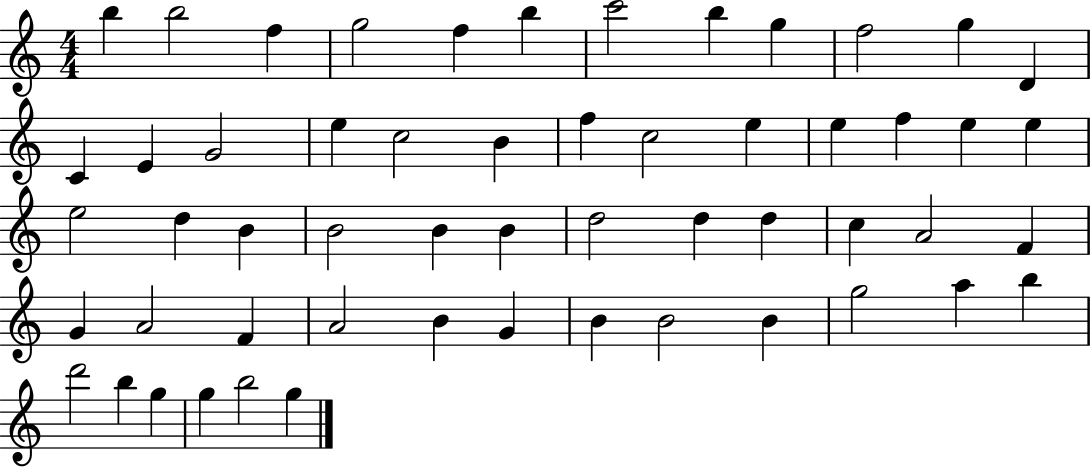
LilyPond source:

{
  \clef treble
  \numericTimeSignature
  \time 4/4
  \key c \major
  b''4 b''2 f''4 | g''2 f''4 b''4 | c'''2 b''4 g''4 | f''2 g''4 d'4 | \break c'4 e'4 g'2 | e''4 c''2 b'4 | f''4 c''2 e''4 | e''4 f''4 e''4 e''4 | \break e''2 d''4 b'4 | b'2 b'4 b'4 | d''2 d''4 d''4 | c''4 a'2 f'4 | \break g'4 a'2 f'4 | a'2 b'4 g'4 | b'4 b'2 b'4 | g''2 a''4 b''4 | \break d'''2 b''4 g''4 | g''4 b''2 g''4 | \bar "|."
}